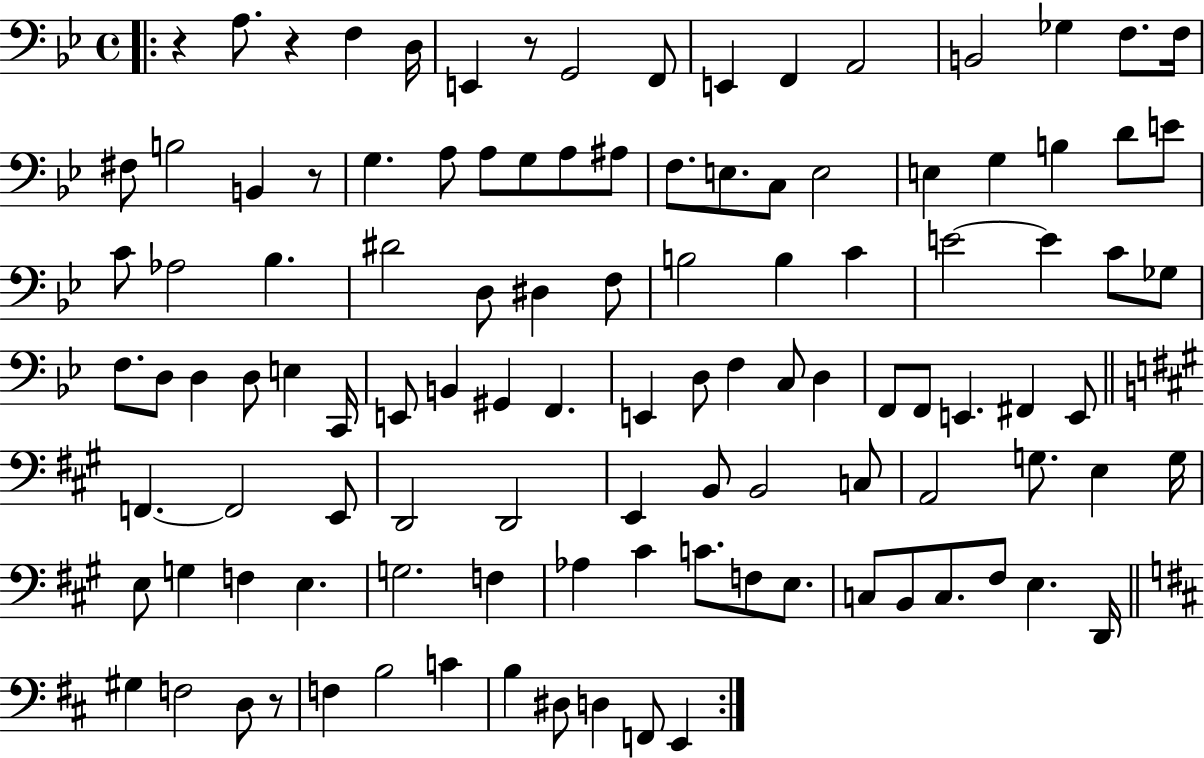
R/q A3/e. R/q F3/q D3/s E2/q R/e G2/h F2/e E2/q F2/q A2/h B2/h Gb3/q F3/e. F3/s F#3/e B3/h B2/q R/e G3/q. A3/e A3/e G3/e A3/e A#3/e F3/e. E3/e. C3/e E3/h E3/q G3/q B3/q D4/e E4/e C4/e Ab3/h Bb3/q. D#4/h D3/e D#3/q F3/e B3/h B3/q C4/q E4/h E4/q C4/e Gb3/e F3/e. D3/e D3/q D3/e E3/q C2/s E2/e B2/q G#2/q F2/q. E2/q D3/e F3/q C3/e D3/q F2/e F2/e E2/q. F#2/q E2/e F2/q. F2/h E2/e D2/h D2/h E2/q B2/e B2/h C3/e A2/h G3/e. E3/q G3/s E3/e G3/q F3/q E3/q. G3/h. F3/q Ab3/q C#4/q C4/e. F3/e E3/e. C3/e B2/e C3/e. F#3/e E3/q. D2/s G#3/q F3/h D3/e R/e F3/q B3/h C4/q B3/q D#3/e D3/q F2/e E2/q